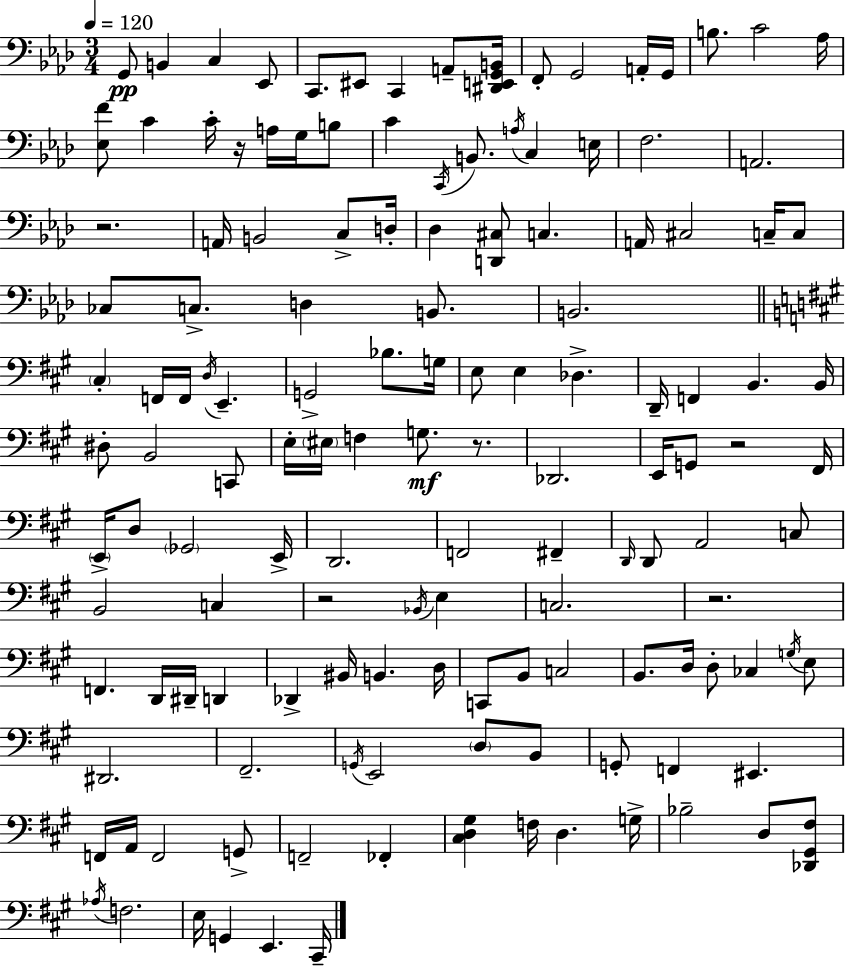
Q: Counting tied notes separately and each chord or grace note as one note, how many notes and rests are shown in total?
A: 139